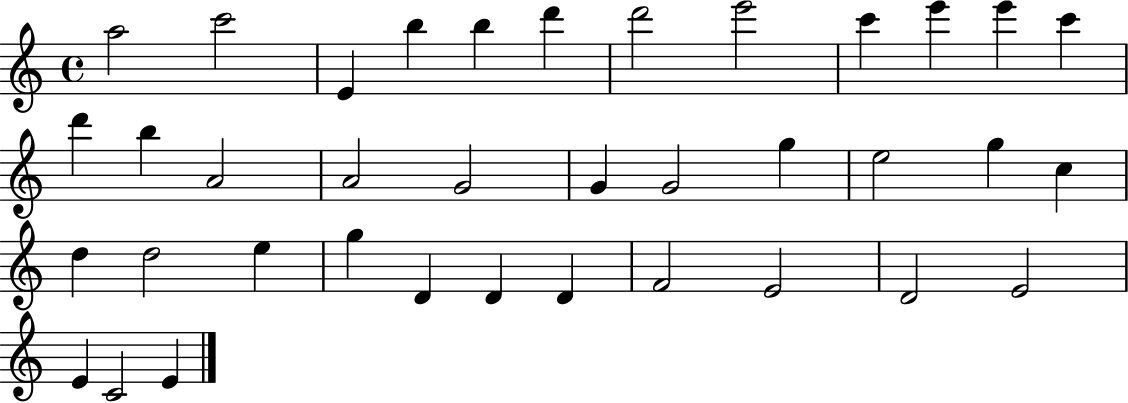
X:1
T:
M:C
L:1/8
K:C
a4 c'4 | E2 b2 b2 d'2 | d'4 e'4 | c'2 e'2 e'2 c'2 |
d'2 b2 A4 | A4 G4 | G2 G4 g2 | e4 g2 c2 |
d2 d4 e2 | g2 D2 D2 D2 | F4 E4 | D4 E4 |
E2 C4 E2 |]